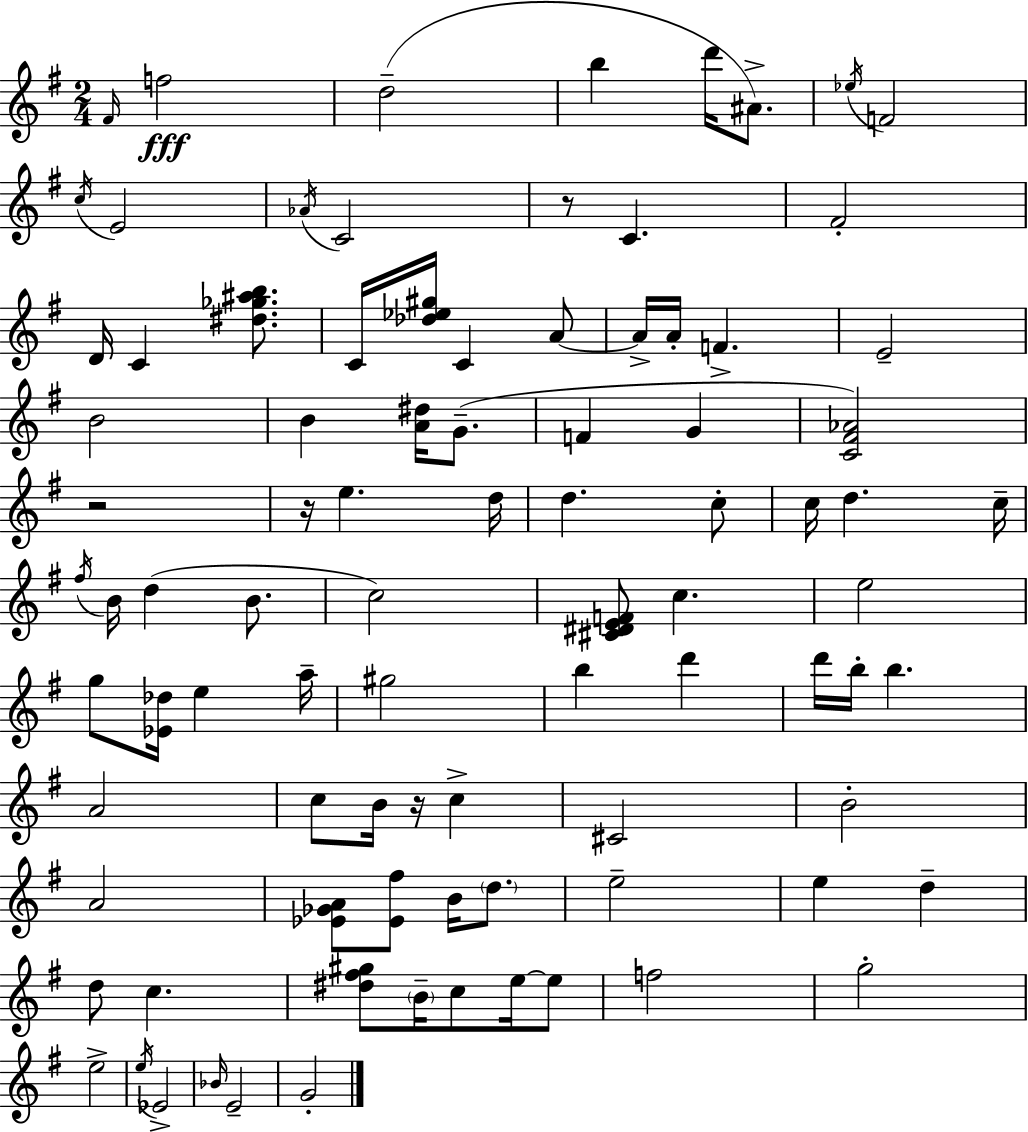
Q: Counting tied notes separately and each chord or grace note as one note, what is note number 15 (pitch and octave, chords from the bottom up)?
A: D4